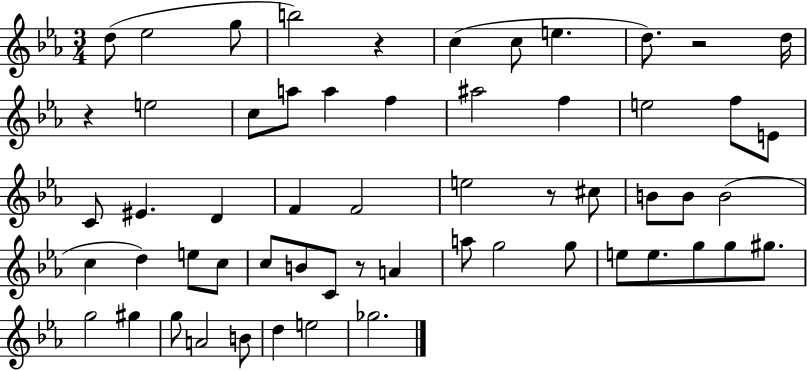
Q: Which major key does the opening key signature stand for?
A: Eb major